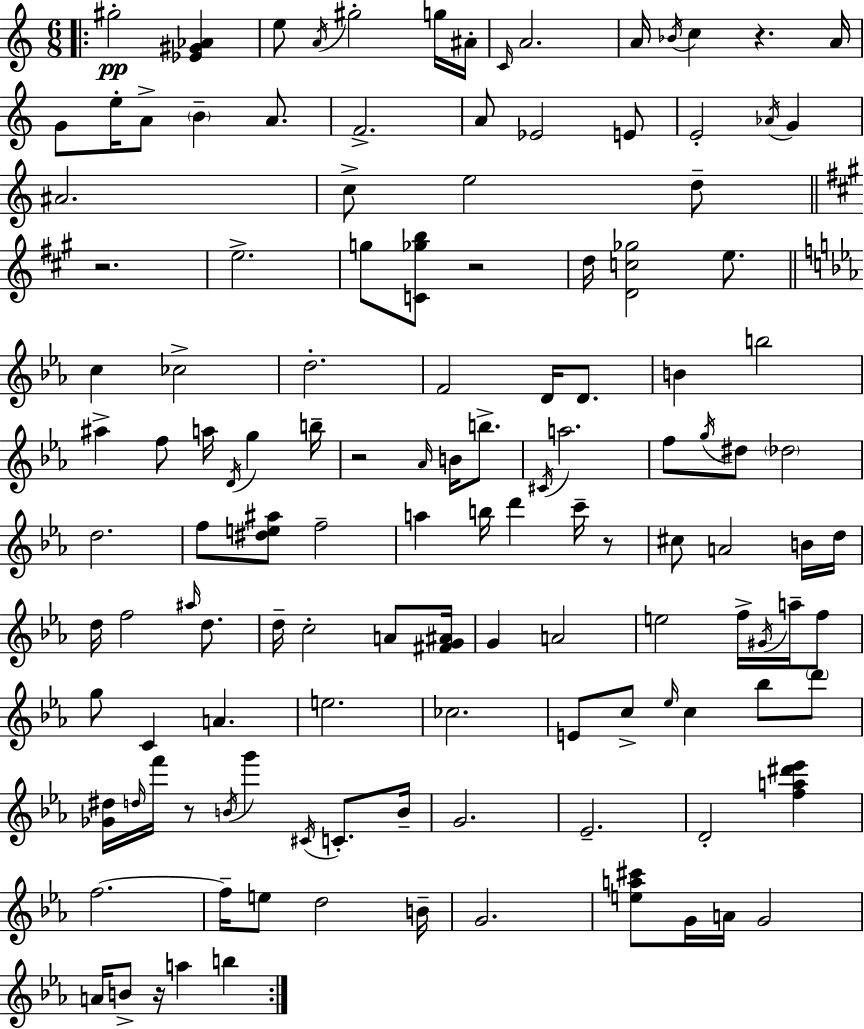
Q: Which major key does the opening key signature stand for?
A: C major